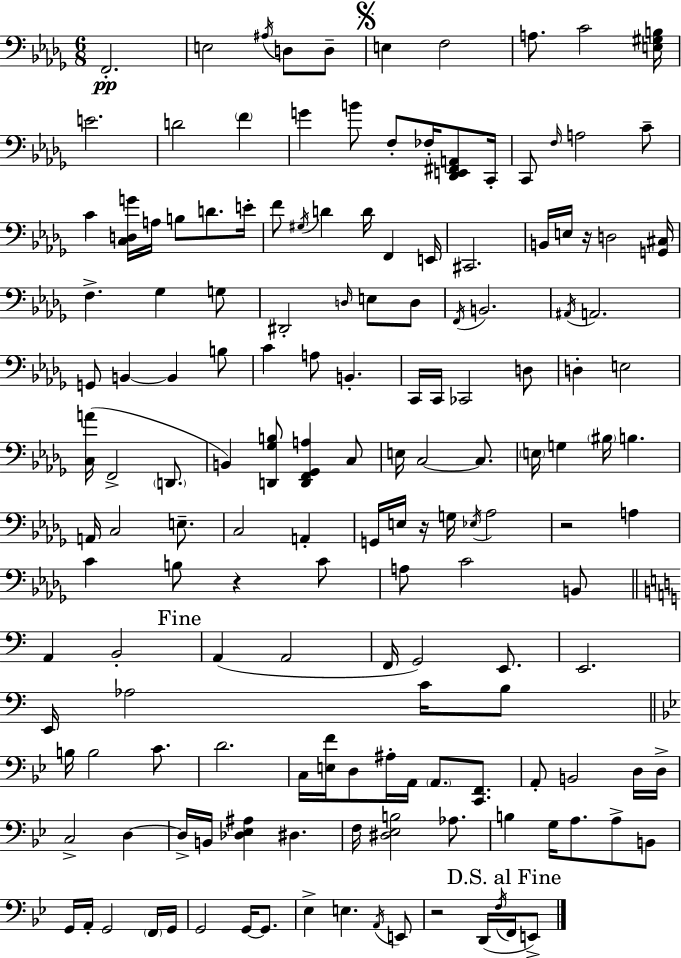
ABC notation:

X:1
T:
M:6/8
L:1/8
K:Bbm clef=bass
!pp!.F,,6 | =E,4 {/^A,/2} =D, !tenuto!=D, !segno!| =E,2 F,4 | =A,3/2 C4 [=E,^G,=B,]/2 |
=E6 | =D4 F2 | =G2 =B .F, ._F,/2 [D,,=E,,^F,,=A,,] .C,,/2 | C,, {F,/2} =A,4 !tenuto!C |
C2 [C,=D,=G]/2 =A,/2 =B, =D3/2 .=E/2 | F {/^G,/2} =D2 =D/2 F,,2 =E,,/2 | ^C,,6 | =B,,/2 =E,/2 z/2 =D,4 [=G,,^C,]/2 |
!accent!F,3 G,2 =G, | .^D,,4 {=D,/2} =E, =D, | {/F,,/2} =B,,6 | {/^A,,/2} =A,,6 |
=G,, =B,,2- =B,,2 =B, | C2 =A, .=B,,3 | C,,/2 C,,/2 _C,,4 =D, | .=D,2 =E,4 |
([C,=A]/2 !accent!F,,4 =D,,3/2 | =B,,2) [=D,,G,=B,] [=D,,F,,G,,=A,]2 C, | =E,/2 C,4- C,3/2 | =E,/2 =G,2 ^B,/2 =B,3 |
=A,,/2 C,4 !tenuto!=E,3/2 | C,4 .=A,,2 | =G,,/2 =E,/2 z/2 =G,/2 {/_E,/2} A,4 | z4 =A,2 |
C2 =B, z2 C | =A, C4 =B,, ||
K:Am clef=bass
A,,2 .B,,4 "^Fine"| (A,,2 A,,4 | F,,/2 G,,4) E,,3/2 | E,,6 |
E,,/2 _A,4 C/2 B, ||
K:Gm clef=bass
=B,/2 =B,4 C3/2 | D6 | C,/2 [=E,F]/2 D, .^A,/2 =A,,/2 =A,,3/2 [C,,F,,]3/2 | .A,, =B,,4 D,/2 !accent!D,/2 |
!accent!C,4 D,2- | !accent!D,/2 =B,,/2 [_D,E,^A,]2 ^D,3 | F,/2 [^D,E,=B,]4 _A,3/2 | =B,2 G,/2 A,3/2 !accent!A, =B,, |
G,,/2 .A,,/2 G,,4 F,,/2 G,,/2 | G,,4 G,,/2- G,,3/2 | !accent!E,2 =E,3 {/A,,/2} =E,, | z4 (D,,/2 {/F,/2} F,,/2 !accent!=E,,) "^D.S. al Fine"|]